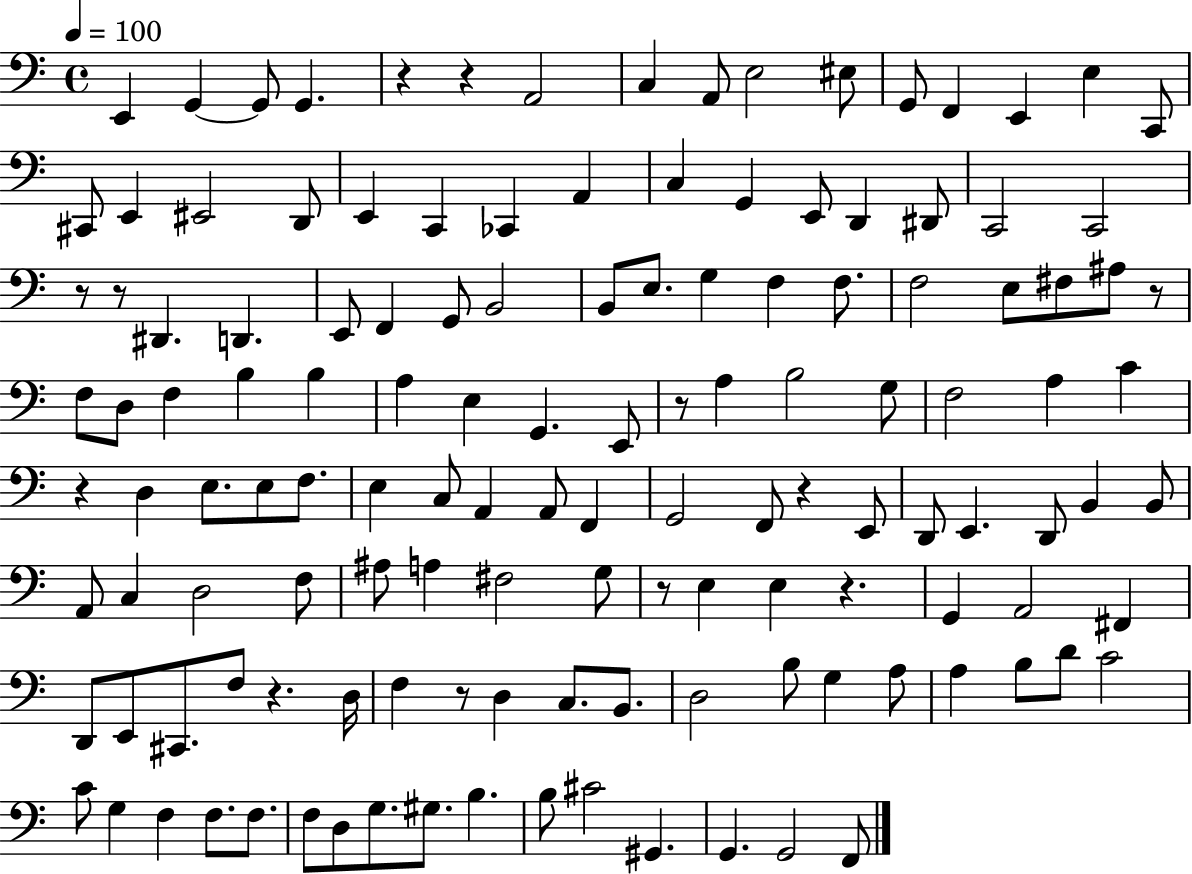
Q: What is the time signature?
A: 4/4